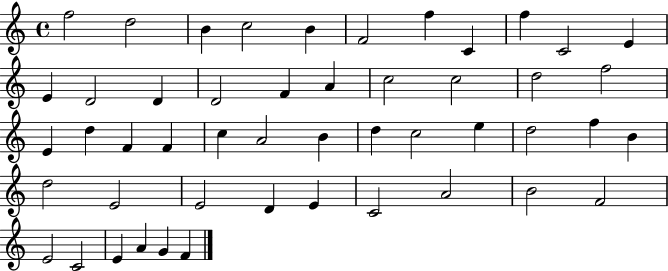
F5/h D5/h B4/q C5/h B4/q F4/h F5/q C4/q F5/q C4/h E4/q E4/q D4/h D4/q D4/h F4/q A4/q C5/h C5/h D5/h F5/h E4/q D5/q F4/q F4/q C5/q A4/h B4/q D5/q C5/h E5/q D5/h F5/q B4/q D5/h E4/h E4/h D4/q E4/q C4/h A4/h B4/h F4/h E4/h C4/h E4/q A4/q G4/q F4/q